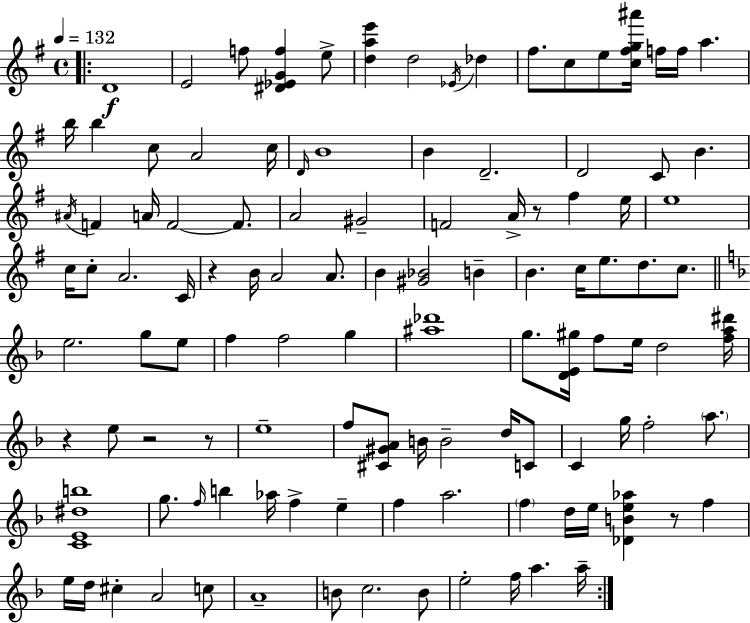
D4/w E4/h F5/e [D#4,Eb4,G4,F5]/q E5/e [D5,A5,E6]/q D5/h {Eb4/s} Db5/q F#5/e. C5/e E5/e [C5,F#5,G5,A#6]/s F5/s F5/s A5/q. B5/s B5/q C5/e A4/h C5/s {D4/s} B4/w B4/q D4/h. D4/h C4/e B4/q. {A#4/s} F4/q A4/s F4/h F4/e. A4/h G#4/h F4/h A4/s R/e F#5/q E5/s E5/w C5/s C5/e A4/h. C4/s R/q B4/s A4/h A4/e. B4/q [G#4,Bb4]/h B4/q B4/q. C5/s E5/e. D5/e. C5/e. E5/h. G5/e E5/e F5/q F5/h G5/q [A#5,Db6]/w G5/e. [D4,E4,G#5]/s F5/e E5/s D5/h [F5,A5,D#6]/s R/q E5/e R/h R/e E5/w F5/e [C#4,G#4,A4]/e B4/s B4/h D5/s C4/e C4/q G5/s F5/h A5/e. [C4,E4,D#5,B5]/w G5/e. {F5/s} B5/q Ab5/s F5/q E5/q F5/q A5/h. F5/q D5/s E5/s [Db4,B4,E5,Ab5]/q R/e F5/q E5/s D5/s C#5/q A4/h C5/e A4/w B4/e C5/h. B4/e E5/h F5/s A5/q. A5/s